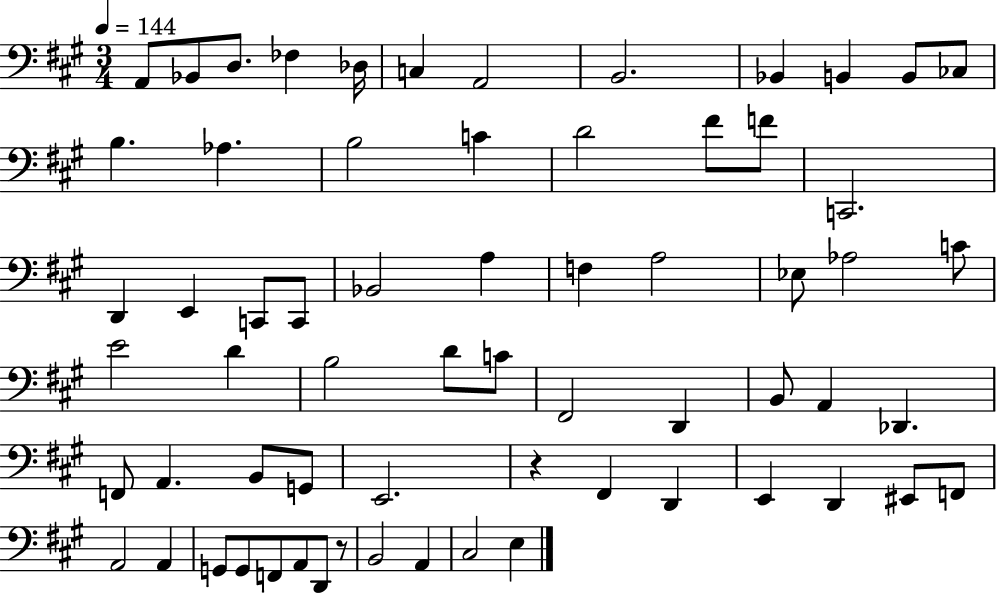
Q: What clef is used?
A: bass